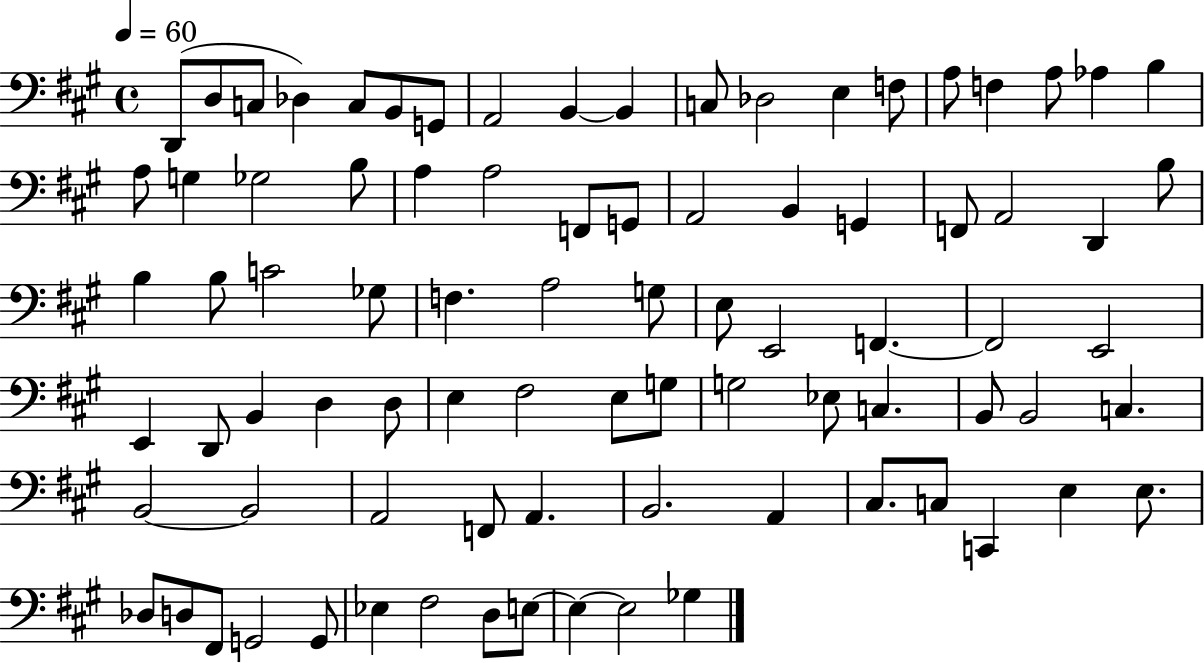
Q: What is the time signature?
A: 4/4